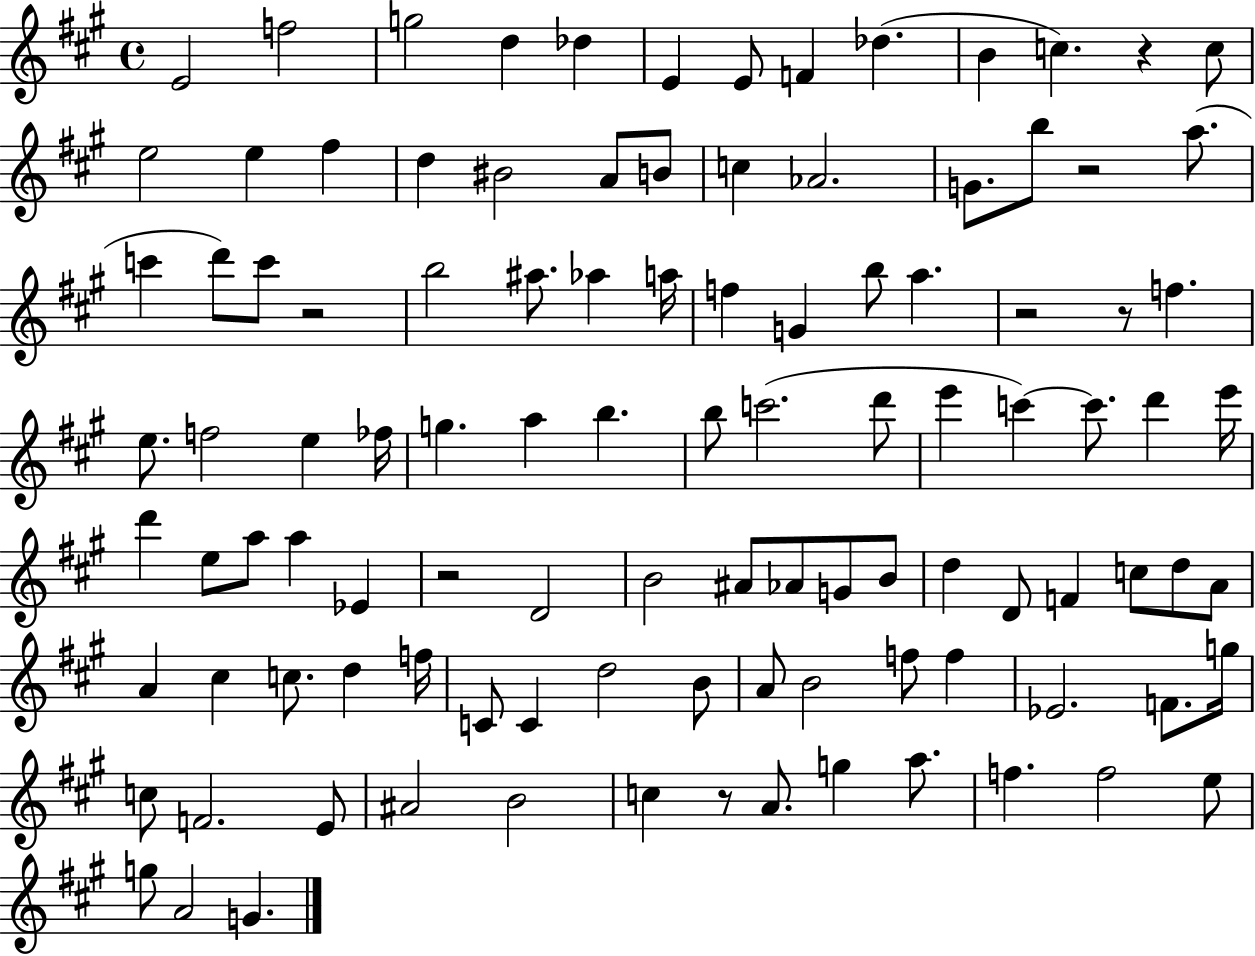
E4/h F5/h G5/h D5/q Db5/q E4/q E4/e F4/q Db5/q. B4/q C5/q. R/q C5/e E5/h E5/q F#5/q D5/q B#4/h A4/e B4/e C5/q Ab4/h. G4/e. B5/e R/h A5/e. C6/q D6/e C6/e R/h B5/h A#5/e. Ab5/q A5/s F5/q G4/q B5/e A5/q. R/h R/e F5/q. E5/e. F5/h E5/q Fb5/s G5/q. A5/q B5/q. B5/e C6/h. D6/e E6/q C6/q C6/e. D6/q E6/s D6/q E5/e A5/e A5/q Eb4/q R/h D4/h B4/h A#4/e Ab4/e G4/e B4/e D5/q D4/e F4/q C5/e D5/e A4/e A4/q C#5/q C5/e. D5/q F5/s C4/e C4/q D5/h B4/e A4/e B4/h F5/e F5/q Eb4/h. F4/e. G5/s C5/e F4/h. E4/e A#4/h B4/h C5/q R/e A4/e. G5/q A5/e. F5/q. F5/h E5/e G5/e A4/h G4/q.